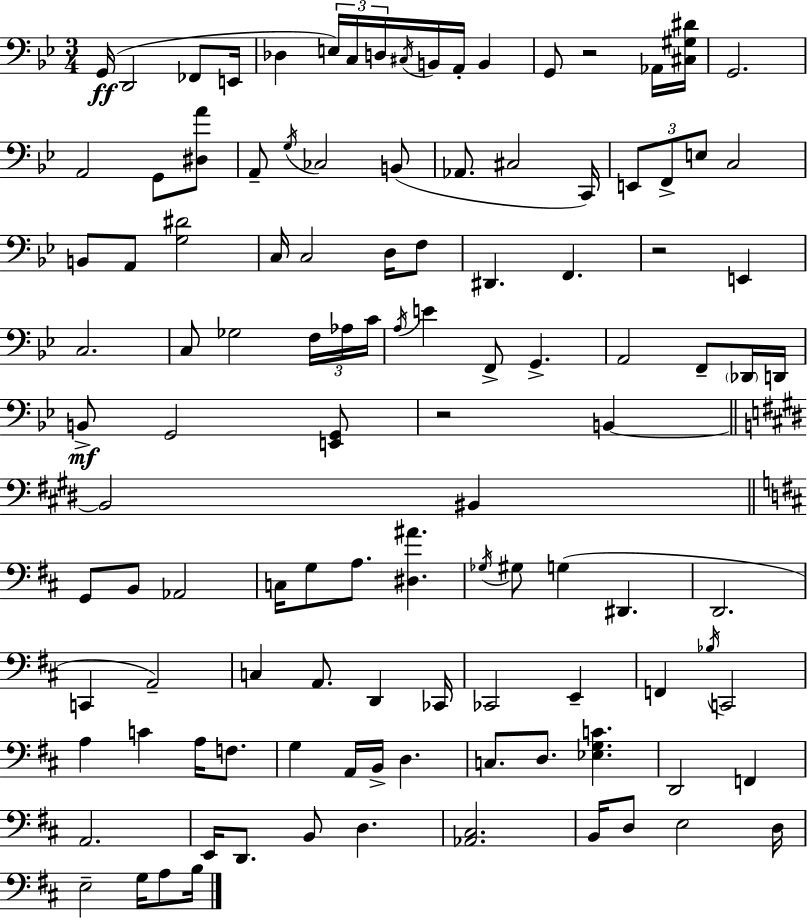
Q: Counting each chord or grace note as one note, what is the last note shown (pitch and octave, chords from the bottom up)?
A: B3